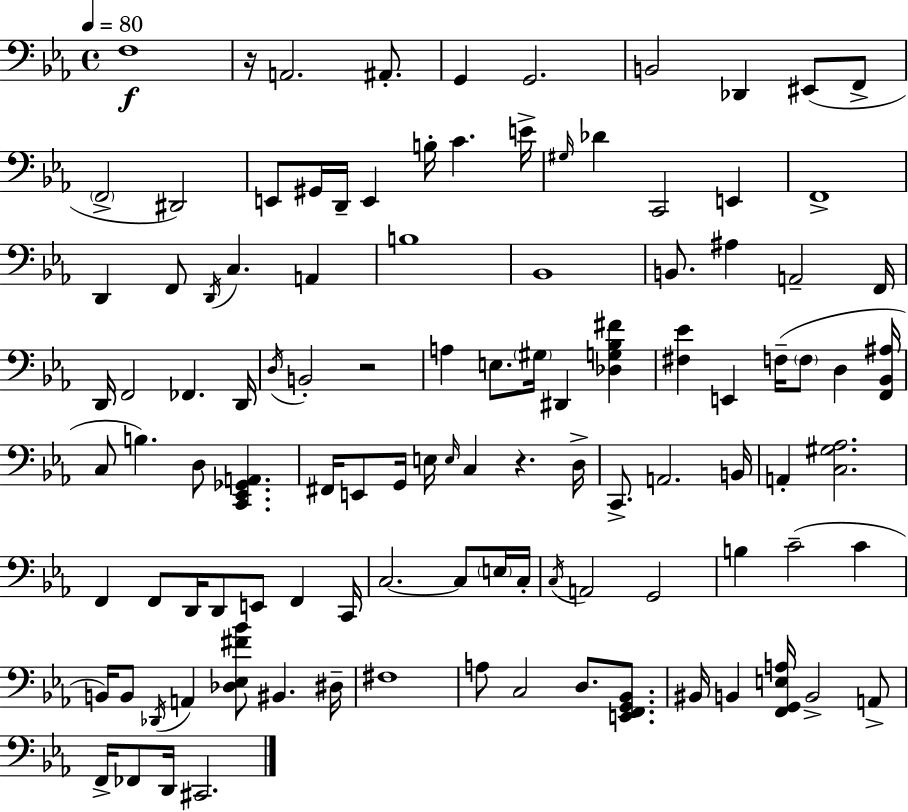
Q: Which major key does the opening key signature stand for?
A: Eb major